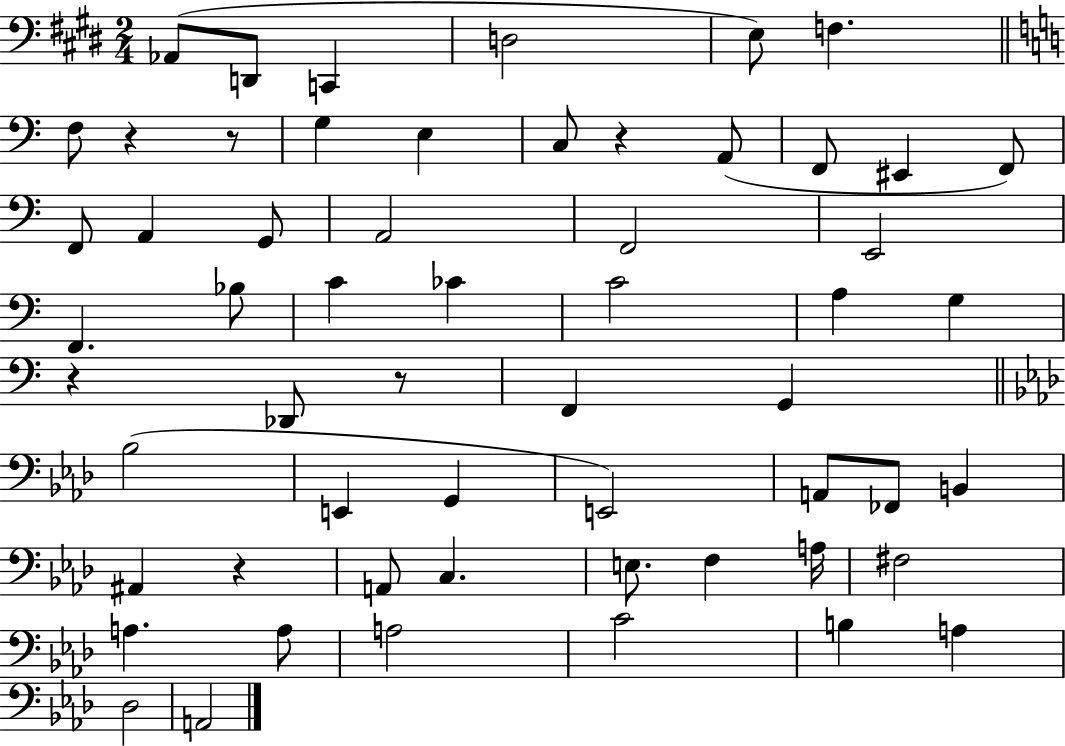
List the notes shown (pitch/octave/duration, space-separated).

Ab2/e D2/e C2/q D3/h E3/e F3/q. F3/e R/q R/e G3/q E3/q C3/e R/q A2/e F2/e E#2/q F2/e F2/e A2/q G2/e A2/h F2/h E2/h F2/q. Bb3/e C4/q Cb4/q C4/h A3/q G3/q R/q Db2/e R/e F2/q G2/q Bb3/h E2/q G2/q E2/h A2/e Fb2/e B2/q A#2/q R/q A2/e C3/q. E3/e. F3/q A3/s F#3/h A3/q. A3/e A3/h C4/h B3/q A3/q Db3/h A2/h